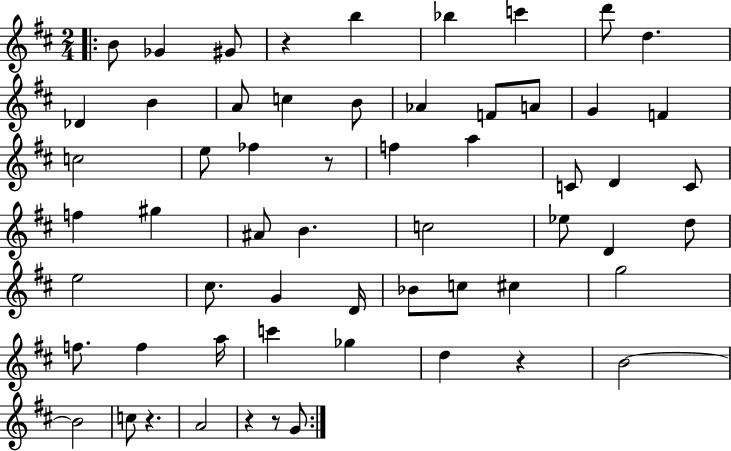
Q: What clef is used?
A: treble